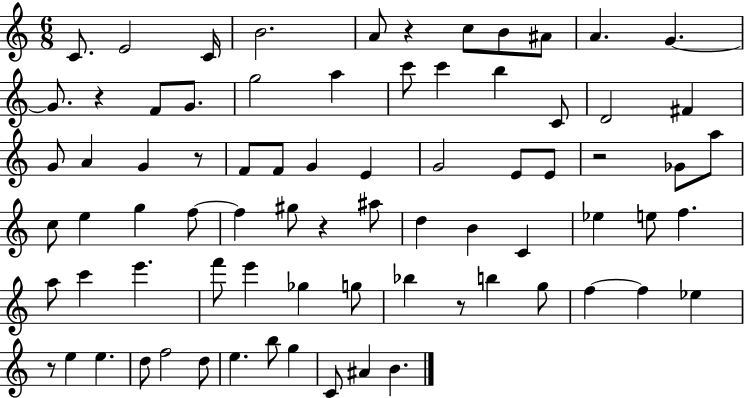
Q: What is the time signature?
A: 6/8